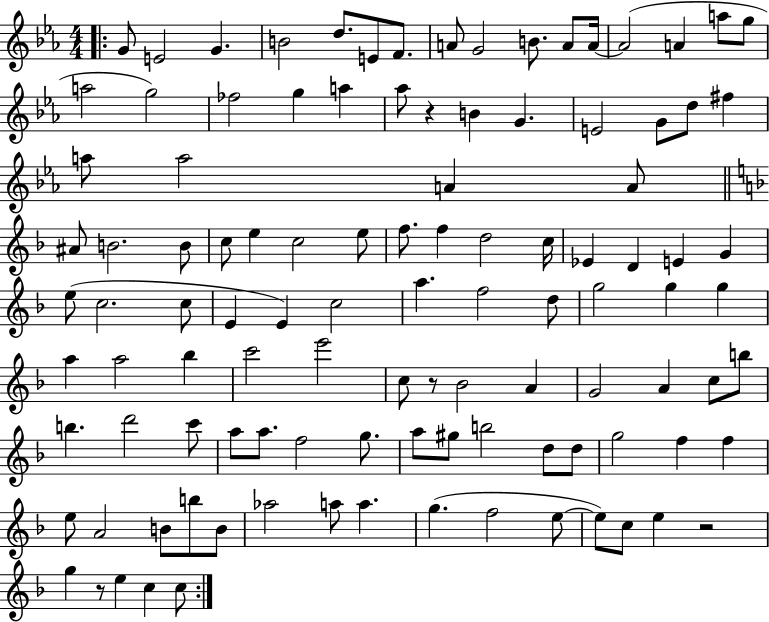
X:1
T:
M:4/4
L:1/8
K:Eb
|: G =E4 G3 | =B4 d3/2 =E F3/2 | =A G4 =B3/2 =A =A/2- | (=A4 =A2 =a g |
=a4 g4) | _f4 g2 =a2 | a z2 =B2 G3 | =E4 G d ^f2 |
=a =a4 =A2 =A ||
K:Dm
^A =B6 =B | c e2 c4 e | f3/2 f2 d4 c/2 | _E2 D2 =E2 G2 |
(e c6 c | E2 E2) c4 | a3 f4 d | g4 g2 g2 |
a2 a4 b2 | c'4 e'4 | c z B4 A2 | G4 A2 c =b |
=b3 d'4 c' | a a3/2 f4 g3/2 | a ^g =b4 d d | g4 f2 f2 |
e A4 =B =b =B | _a4 =a =a3 | (g3 f4 e- | e) c e2 z4 |
g2 z e2 c2 c :|